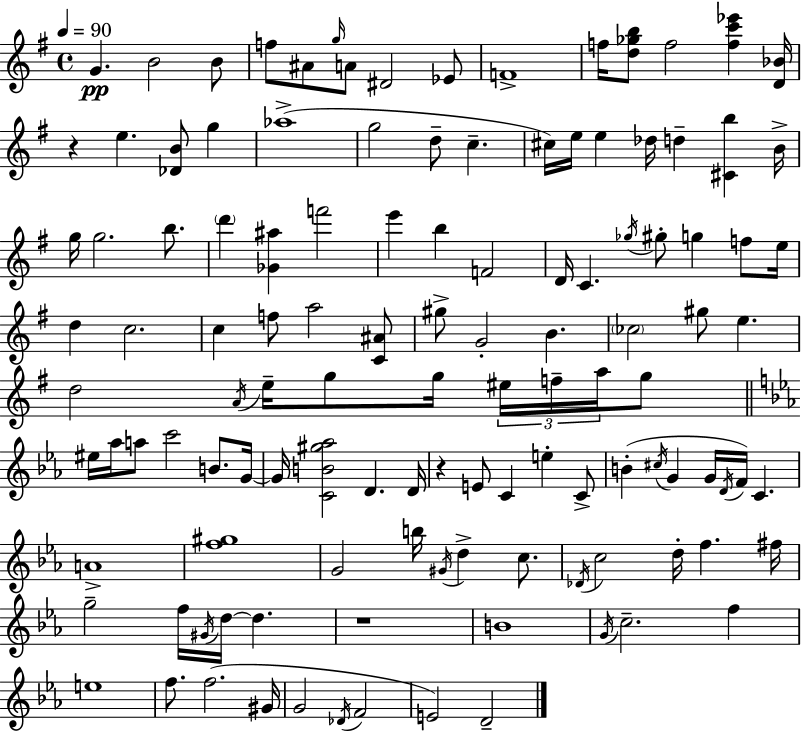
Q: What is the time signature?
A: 4/4